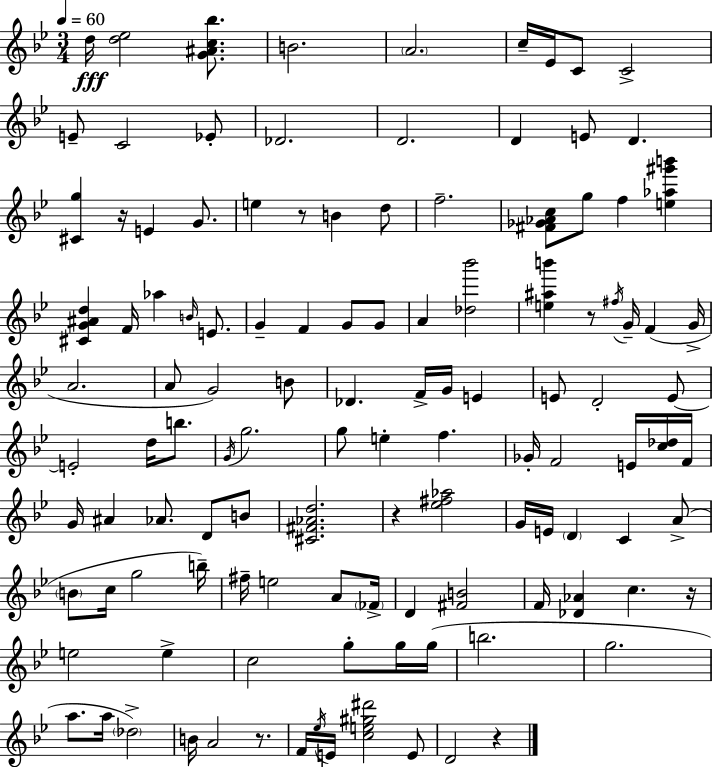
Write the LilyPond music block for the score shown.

{
  \clef treble
  \numericTimeSignature
  \time 3/4
  \key bes \major
  \tempo 4 = 60
  d''16\fff <d'' ees''>2 <g' ais' c'' bes''>8. | b'2. | \parenthesize a'2. | c''16-- ees'16 c'8 c'2-> | \break e'8-- c'2 ees'8-. | des'2. | d'2. | d'4 e'8 d'4. | \break <cis' g''>4 r16 e'4 g'8. | e''4 r8 b'4 d''8 | f''2.-- | <fis' ges' aes' c''>8 g''8 f''4 <e'' aes'' gis''' b'''>4 | \break <cis' g' ais' d''>4 f'16 aes''4 \grace { b'16 } e'8. | g'4-- f'4 g'8 g'8 | a'4 <des'' bes'''>2 | <e'' ais'' b'''>4 r8 \acciaccatura { fis''16 } g'16-- f'4( g'16-> | \break a'2. | a'8 g'2) b'8 | des'4. f'16-> g'16 e'4 | e'8 d'2-. e'8~ | \break e'2-. d''16 b''8. | \acciaccatura { g'16 } g''2. | g''8 e''4-. f''4. | ges'16-. f'2 e'16 <c'' des''>16 f'16 | \break g'16 ais'4 aes'8. d'8 b'8 | <cis' fis' aes' d''>2. | r4 <ees'' fis'' aes''>2 | g'16 e'16 \parenthesize d'4 c'4 a'8->( | \break \parenthesize b'8 c''16 g''2 b''16--) | fis''16-- e''2 a'8 \parenthesize fes'16-> | d'4 <fis' b'>2 | f'16 <des' aes'>4 c''4. r16 | \break e''2 e''4-> | c''2 g''8-. g''16 g''16( | b''2. | g''2. | \break a''8. a''16 \parenthesize des''2->) | b'16 a'2 r8. | f'16 \acciaccatura { ees''16 } e'16 <c'' e'' gis'' dis'''>2 e'8 | d'2 r4 | \break \bar "|."
}